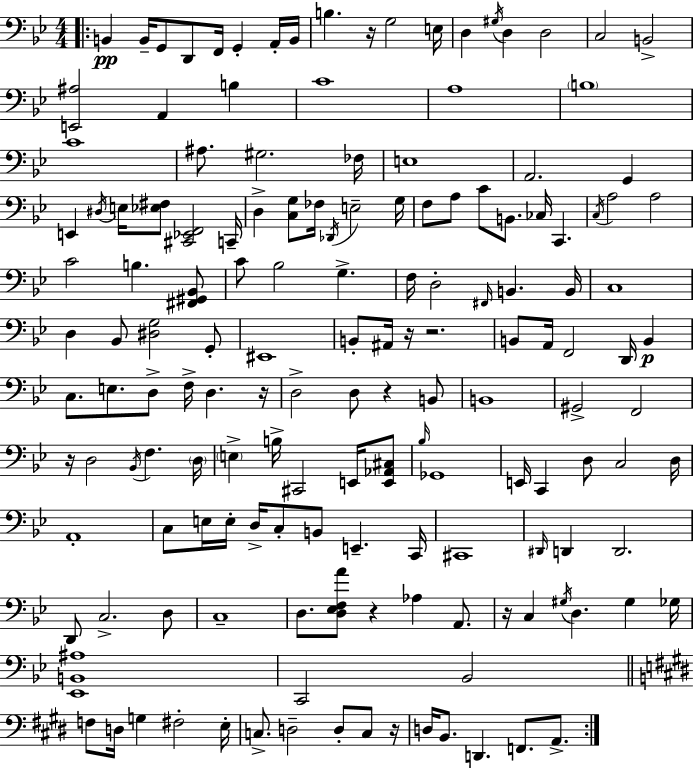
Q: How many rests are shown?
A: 9